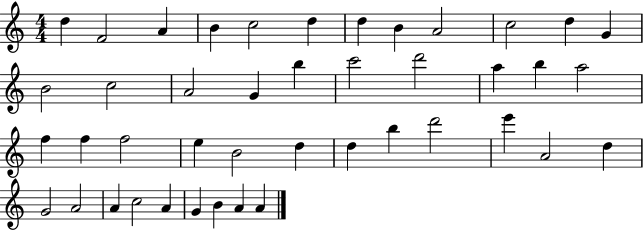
{
  \clef treble
  \numericTimeSignature
  \time 4/4
  \key c \major
  d''4 f'2 a'4 | b'4 c''2 d''4 | d''4 b'4 a'2 | c''2 d''4 g'4 | \break b'2 c''2 | a'2 g'4 b''4 | c'''2 d'''2 | a''4 b''4 a''2 | \break f''4 f''4 f''2 | e''4 b'2 d''4 | d''4 b''4 d'''2 | e'''4 a'2 d''4 | \break g'2 a'2 | a'4 c''2 a'4 | g'4 b'4 a'4 a'4 | \bar "|."
}